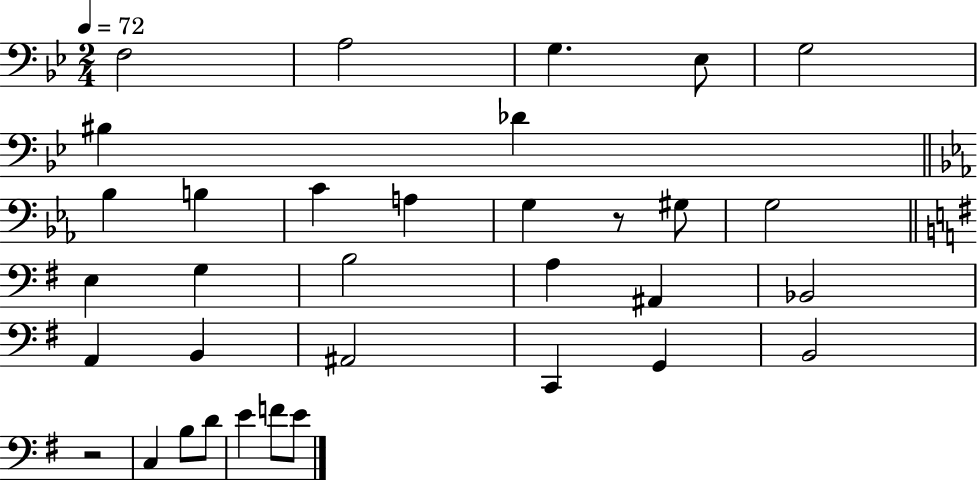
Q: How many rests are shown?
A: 2